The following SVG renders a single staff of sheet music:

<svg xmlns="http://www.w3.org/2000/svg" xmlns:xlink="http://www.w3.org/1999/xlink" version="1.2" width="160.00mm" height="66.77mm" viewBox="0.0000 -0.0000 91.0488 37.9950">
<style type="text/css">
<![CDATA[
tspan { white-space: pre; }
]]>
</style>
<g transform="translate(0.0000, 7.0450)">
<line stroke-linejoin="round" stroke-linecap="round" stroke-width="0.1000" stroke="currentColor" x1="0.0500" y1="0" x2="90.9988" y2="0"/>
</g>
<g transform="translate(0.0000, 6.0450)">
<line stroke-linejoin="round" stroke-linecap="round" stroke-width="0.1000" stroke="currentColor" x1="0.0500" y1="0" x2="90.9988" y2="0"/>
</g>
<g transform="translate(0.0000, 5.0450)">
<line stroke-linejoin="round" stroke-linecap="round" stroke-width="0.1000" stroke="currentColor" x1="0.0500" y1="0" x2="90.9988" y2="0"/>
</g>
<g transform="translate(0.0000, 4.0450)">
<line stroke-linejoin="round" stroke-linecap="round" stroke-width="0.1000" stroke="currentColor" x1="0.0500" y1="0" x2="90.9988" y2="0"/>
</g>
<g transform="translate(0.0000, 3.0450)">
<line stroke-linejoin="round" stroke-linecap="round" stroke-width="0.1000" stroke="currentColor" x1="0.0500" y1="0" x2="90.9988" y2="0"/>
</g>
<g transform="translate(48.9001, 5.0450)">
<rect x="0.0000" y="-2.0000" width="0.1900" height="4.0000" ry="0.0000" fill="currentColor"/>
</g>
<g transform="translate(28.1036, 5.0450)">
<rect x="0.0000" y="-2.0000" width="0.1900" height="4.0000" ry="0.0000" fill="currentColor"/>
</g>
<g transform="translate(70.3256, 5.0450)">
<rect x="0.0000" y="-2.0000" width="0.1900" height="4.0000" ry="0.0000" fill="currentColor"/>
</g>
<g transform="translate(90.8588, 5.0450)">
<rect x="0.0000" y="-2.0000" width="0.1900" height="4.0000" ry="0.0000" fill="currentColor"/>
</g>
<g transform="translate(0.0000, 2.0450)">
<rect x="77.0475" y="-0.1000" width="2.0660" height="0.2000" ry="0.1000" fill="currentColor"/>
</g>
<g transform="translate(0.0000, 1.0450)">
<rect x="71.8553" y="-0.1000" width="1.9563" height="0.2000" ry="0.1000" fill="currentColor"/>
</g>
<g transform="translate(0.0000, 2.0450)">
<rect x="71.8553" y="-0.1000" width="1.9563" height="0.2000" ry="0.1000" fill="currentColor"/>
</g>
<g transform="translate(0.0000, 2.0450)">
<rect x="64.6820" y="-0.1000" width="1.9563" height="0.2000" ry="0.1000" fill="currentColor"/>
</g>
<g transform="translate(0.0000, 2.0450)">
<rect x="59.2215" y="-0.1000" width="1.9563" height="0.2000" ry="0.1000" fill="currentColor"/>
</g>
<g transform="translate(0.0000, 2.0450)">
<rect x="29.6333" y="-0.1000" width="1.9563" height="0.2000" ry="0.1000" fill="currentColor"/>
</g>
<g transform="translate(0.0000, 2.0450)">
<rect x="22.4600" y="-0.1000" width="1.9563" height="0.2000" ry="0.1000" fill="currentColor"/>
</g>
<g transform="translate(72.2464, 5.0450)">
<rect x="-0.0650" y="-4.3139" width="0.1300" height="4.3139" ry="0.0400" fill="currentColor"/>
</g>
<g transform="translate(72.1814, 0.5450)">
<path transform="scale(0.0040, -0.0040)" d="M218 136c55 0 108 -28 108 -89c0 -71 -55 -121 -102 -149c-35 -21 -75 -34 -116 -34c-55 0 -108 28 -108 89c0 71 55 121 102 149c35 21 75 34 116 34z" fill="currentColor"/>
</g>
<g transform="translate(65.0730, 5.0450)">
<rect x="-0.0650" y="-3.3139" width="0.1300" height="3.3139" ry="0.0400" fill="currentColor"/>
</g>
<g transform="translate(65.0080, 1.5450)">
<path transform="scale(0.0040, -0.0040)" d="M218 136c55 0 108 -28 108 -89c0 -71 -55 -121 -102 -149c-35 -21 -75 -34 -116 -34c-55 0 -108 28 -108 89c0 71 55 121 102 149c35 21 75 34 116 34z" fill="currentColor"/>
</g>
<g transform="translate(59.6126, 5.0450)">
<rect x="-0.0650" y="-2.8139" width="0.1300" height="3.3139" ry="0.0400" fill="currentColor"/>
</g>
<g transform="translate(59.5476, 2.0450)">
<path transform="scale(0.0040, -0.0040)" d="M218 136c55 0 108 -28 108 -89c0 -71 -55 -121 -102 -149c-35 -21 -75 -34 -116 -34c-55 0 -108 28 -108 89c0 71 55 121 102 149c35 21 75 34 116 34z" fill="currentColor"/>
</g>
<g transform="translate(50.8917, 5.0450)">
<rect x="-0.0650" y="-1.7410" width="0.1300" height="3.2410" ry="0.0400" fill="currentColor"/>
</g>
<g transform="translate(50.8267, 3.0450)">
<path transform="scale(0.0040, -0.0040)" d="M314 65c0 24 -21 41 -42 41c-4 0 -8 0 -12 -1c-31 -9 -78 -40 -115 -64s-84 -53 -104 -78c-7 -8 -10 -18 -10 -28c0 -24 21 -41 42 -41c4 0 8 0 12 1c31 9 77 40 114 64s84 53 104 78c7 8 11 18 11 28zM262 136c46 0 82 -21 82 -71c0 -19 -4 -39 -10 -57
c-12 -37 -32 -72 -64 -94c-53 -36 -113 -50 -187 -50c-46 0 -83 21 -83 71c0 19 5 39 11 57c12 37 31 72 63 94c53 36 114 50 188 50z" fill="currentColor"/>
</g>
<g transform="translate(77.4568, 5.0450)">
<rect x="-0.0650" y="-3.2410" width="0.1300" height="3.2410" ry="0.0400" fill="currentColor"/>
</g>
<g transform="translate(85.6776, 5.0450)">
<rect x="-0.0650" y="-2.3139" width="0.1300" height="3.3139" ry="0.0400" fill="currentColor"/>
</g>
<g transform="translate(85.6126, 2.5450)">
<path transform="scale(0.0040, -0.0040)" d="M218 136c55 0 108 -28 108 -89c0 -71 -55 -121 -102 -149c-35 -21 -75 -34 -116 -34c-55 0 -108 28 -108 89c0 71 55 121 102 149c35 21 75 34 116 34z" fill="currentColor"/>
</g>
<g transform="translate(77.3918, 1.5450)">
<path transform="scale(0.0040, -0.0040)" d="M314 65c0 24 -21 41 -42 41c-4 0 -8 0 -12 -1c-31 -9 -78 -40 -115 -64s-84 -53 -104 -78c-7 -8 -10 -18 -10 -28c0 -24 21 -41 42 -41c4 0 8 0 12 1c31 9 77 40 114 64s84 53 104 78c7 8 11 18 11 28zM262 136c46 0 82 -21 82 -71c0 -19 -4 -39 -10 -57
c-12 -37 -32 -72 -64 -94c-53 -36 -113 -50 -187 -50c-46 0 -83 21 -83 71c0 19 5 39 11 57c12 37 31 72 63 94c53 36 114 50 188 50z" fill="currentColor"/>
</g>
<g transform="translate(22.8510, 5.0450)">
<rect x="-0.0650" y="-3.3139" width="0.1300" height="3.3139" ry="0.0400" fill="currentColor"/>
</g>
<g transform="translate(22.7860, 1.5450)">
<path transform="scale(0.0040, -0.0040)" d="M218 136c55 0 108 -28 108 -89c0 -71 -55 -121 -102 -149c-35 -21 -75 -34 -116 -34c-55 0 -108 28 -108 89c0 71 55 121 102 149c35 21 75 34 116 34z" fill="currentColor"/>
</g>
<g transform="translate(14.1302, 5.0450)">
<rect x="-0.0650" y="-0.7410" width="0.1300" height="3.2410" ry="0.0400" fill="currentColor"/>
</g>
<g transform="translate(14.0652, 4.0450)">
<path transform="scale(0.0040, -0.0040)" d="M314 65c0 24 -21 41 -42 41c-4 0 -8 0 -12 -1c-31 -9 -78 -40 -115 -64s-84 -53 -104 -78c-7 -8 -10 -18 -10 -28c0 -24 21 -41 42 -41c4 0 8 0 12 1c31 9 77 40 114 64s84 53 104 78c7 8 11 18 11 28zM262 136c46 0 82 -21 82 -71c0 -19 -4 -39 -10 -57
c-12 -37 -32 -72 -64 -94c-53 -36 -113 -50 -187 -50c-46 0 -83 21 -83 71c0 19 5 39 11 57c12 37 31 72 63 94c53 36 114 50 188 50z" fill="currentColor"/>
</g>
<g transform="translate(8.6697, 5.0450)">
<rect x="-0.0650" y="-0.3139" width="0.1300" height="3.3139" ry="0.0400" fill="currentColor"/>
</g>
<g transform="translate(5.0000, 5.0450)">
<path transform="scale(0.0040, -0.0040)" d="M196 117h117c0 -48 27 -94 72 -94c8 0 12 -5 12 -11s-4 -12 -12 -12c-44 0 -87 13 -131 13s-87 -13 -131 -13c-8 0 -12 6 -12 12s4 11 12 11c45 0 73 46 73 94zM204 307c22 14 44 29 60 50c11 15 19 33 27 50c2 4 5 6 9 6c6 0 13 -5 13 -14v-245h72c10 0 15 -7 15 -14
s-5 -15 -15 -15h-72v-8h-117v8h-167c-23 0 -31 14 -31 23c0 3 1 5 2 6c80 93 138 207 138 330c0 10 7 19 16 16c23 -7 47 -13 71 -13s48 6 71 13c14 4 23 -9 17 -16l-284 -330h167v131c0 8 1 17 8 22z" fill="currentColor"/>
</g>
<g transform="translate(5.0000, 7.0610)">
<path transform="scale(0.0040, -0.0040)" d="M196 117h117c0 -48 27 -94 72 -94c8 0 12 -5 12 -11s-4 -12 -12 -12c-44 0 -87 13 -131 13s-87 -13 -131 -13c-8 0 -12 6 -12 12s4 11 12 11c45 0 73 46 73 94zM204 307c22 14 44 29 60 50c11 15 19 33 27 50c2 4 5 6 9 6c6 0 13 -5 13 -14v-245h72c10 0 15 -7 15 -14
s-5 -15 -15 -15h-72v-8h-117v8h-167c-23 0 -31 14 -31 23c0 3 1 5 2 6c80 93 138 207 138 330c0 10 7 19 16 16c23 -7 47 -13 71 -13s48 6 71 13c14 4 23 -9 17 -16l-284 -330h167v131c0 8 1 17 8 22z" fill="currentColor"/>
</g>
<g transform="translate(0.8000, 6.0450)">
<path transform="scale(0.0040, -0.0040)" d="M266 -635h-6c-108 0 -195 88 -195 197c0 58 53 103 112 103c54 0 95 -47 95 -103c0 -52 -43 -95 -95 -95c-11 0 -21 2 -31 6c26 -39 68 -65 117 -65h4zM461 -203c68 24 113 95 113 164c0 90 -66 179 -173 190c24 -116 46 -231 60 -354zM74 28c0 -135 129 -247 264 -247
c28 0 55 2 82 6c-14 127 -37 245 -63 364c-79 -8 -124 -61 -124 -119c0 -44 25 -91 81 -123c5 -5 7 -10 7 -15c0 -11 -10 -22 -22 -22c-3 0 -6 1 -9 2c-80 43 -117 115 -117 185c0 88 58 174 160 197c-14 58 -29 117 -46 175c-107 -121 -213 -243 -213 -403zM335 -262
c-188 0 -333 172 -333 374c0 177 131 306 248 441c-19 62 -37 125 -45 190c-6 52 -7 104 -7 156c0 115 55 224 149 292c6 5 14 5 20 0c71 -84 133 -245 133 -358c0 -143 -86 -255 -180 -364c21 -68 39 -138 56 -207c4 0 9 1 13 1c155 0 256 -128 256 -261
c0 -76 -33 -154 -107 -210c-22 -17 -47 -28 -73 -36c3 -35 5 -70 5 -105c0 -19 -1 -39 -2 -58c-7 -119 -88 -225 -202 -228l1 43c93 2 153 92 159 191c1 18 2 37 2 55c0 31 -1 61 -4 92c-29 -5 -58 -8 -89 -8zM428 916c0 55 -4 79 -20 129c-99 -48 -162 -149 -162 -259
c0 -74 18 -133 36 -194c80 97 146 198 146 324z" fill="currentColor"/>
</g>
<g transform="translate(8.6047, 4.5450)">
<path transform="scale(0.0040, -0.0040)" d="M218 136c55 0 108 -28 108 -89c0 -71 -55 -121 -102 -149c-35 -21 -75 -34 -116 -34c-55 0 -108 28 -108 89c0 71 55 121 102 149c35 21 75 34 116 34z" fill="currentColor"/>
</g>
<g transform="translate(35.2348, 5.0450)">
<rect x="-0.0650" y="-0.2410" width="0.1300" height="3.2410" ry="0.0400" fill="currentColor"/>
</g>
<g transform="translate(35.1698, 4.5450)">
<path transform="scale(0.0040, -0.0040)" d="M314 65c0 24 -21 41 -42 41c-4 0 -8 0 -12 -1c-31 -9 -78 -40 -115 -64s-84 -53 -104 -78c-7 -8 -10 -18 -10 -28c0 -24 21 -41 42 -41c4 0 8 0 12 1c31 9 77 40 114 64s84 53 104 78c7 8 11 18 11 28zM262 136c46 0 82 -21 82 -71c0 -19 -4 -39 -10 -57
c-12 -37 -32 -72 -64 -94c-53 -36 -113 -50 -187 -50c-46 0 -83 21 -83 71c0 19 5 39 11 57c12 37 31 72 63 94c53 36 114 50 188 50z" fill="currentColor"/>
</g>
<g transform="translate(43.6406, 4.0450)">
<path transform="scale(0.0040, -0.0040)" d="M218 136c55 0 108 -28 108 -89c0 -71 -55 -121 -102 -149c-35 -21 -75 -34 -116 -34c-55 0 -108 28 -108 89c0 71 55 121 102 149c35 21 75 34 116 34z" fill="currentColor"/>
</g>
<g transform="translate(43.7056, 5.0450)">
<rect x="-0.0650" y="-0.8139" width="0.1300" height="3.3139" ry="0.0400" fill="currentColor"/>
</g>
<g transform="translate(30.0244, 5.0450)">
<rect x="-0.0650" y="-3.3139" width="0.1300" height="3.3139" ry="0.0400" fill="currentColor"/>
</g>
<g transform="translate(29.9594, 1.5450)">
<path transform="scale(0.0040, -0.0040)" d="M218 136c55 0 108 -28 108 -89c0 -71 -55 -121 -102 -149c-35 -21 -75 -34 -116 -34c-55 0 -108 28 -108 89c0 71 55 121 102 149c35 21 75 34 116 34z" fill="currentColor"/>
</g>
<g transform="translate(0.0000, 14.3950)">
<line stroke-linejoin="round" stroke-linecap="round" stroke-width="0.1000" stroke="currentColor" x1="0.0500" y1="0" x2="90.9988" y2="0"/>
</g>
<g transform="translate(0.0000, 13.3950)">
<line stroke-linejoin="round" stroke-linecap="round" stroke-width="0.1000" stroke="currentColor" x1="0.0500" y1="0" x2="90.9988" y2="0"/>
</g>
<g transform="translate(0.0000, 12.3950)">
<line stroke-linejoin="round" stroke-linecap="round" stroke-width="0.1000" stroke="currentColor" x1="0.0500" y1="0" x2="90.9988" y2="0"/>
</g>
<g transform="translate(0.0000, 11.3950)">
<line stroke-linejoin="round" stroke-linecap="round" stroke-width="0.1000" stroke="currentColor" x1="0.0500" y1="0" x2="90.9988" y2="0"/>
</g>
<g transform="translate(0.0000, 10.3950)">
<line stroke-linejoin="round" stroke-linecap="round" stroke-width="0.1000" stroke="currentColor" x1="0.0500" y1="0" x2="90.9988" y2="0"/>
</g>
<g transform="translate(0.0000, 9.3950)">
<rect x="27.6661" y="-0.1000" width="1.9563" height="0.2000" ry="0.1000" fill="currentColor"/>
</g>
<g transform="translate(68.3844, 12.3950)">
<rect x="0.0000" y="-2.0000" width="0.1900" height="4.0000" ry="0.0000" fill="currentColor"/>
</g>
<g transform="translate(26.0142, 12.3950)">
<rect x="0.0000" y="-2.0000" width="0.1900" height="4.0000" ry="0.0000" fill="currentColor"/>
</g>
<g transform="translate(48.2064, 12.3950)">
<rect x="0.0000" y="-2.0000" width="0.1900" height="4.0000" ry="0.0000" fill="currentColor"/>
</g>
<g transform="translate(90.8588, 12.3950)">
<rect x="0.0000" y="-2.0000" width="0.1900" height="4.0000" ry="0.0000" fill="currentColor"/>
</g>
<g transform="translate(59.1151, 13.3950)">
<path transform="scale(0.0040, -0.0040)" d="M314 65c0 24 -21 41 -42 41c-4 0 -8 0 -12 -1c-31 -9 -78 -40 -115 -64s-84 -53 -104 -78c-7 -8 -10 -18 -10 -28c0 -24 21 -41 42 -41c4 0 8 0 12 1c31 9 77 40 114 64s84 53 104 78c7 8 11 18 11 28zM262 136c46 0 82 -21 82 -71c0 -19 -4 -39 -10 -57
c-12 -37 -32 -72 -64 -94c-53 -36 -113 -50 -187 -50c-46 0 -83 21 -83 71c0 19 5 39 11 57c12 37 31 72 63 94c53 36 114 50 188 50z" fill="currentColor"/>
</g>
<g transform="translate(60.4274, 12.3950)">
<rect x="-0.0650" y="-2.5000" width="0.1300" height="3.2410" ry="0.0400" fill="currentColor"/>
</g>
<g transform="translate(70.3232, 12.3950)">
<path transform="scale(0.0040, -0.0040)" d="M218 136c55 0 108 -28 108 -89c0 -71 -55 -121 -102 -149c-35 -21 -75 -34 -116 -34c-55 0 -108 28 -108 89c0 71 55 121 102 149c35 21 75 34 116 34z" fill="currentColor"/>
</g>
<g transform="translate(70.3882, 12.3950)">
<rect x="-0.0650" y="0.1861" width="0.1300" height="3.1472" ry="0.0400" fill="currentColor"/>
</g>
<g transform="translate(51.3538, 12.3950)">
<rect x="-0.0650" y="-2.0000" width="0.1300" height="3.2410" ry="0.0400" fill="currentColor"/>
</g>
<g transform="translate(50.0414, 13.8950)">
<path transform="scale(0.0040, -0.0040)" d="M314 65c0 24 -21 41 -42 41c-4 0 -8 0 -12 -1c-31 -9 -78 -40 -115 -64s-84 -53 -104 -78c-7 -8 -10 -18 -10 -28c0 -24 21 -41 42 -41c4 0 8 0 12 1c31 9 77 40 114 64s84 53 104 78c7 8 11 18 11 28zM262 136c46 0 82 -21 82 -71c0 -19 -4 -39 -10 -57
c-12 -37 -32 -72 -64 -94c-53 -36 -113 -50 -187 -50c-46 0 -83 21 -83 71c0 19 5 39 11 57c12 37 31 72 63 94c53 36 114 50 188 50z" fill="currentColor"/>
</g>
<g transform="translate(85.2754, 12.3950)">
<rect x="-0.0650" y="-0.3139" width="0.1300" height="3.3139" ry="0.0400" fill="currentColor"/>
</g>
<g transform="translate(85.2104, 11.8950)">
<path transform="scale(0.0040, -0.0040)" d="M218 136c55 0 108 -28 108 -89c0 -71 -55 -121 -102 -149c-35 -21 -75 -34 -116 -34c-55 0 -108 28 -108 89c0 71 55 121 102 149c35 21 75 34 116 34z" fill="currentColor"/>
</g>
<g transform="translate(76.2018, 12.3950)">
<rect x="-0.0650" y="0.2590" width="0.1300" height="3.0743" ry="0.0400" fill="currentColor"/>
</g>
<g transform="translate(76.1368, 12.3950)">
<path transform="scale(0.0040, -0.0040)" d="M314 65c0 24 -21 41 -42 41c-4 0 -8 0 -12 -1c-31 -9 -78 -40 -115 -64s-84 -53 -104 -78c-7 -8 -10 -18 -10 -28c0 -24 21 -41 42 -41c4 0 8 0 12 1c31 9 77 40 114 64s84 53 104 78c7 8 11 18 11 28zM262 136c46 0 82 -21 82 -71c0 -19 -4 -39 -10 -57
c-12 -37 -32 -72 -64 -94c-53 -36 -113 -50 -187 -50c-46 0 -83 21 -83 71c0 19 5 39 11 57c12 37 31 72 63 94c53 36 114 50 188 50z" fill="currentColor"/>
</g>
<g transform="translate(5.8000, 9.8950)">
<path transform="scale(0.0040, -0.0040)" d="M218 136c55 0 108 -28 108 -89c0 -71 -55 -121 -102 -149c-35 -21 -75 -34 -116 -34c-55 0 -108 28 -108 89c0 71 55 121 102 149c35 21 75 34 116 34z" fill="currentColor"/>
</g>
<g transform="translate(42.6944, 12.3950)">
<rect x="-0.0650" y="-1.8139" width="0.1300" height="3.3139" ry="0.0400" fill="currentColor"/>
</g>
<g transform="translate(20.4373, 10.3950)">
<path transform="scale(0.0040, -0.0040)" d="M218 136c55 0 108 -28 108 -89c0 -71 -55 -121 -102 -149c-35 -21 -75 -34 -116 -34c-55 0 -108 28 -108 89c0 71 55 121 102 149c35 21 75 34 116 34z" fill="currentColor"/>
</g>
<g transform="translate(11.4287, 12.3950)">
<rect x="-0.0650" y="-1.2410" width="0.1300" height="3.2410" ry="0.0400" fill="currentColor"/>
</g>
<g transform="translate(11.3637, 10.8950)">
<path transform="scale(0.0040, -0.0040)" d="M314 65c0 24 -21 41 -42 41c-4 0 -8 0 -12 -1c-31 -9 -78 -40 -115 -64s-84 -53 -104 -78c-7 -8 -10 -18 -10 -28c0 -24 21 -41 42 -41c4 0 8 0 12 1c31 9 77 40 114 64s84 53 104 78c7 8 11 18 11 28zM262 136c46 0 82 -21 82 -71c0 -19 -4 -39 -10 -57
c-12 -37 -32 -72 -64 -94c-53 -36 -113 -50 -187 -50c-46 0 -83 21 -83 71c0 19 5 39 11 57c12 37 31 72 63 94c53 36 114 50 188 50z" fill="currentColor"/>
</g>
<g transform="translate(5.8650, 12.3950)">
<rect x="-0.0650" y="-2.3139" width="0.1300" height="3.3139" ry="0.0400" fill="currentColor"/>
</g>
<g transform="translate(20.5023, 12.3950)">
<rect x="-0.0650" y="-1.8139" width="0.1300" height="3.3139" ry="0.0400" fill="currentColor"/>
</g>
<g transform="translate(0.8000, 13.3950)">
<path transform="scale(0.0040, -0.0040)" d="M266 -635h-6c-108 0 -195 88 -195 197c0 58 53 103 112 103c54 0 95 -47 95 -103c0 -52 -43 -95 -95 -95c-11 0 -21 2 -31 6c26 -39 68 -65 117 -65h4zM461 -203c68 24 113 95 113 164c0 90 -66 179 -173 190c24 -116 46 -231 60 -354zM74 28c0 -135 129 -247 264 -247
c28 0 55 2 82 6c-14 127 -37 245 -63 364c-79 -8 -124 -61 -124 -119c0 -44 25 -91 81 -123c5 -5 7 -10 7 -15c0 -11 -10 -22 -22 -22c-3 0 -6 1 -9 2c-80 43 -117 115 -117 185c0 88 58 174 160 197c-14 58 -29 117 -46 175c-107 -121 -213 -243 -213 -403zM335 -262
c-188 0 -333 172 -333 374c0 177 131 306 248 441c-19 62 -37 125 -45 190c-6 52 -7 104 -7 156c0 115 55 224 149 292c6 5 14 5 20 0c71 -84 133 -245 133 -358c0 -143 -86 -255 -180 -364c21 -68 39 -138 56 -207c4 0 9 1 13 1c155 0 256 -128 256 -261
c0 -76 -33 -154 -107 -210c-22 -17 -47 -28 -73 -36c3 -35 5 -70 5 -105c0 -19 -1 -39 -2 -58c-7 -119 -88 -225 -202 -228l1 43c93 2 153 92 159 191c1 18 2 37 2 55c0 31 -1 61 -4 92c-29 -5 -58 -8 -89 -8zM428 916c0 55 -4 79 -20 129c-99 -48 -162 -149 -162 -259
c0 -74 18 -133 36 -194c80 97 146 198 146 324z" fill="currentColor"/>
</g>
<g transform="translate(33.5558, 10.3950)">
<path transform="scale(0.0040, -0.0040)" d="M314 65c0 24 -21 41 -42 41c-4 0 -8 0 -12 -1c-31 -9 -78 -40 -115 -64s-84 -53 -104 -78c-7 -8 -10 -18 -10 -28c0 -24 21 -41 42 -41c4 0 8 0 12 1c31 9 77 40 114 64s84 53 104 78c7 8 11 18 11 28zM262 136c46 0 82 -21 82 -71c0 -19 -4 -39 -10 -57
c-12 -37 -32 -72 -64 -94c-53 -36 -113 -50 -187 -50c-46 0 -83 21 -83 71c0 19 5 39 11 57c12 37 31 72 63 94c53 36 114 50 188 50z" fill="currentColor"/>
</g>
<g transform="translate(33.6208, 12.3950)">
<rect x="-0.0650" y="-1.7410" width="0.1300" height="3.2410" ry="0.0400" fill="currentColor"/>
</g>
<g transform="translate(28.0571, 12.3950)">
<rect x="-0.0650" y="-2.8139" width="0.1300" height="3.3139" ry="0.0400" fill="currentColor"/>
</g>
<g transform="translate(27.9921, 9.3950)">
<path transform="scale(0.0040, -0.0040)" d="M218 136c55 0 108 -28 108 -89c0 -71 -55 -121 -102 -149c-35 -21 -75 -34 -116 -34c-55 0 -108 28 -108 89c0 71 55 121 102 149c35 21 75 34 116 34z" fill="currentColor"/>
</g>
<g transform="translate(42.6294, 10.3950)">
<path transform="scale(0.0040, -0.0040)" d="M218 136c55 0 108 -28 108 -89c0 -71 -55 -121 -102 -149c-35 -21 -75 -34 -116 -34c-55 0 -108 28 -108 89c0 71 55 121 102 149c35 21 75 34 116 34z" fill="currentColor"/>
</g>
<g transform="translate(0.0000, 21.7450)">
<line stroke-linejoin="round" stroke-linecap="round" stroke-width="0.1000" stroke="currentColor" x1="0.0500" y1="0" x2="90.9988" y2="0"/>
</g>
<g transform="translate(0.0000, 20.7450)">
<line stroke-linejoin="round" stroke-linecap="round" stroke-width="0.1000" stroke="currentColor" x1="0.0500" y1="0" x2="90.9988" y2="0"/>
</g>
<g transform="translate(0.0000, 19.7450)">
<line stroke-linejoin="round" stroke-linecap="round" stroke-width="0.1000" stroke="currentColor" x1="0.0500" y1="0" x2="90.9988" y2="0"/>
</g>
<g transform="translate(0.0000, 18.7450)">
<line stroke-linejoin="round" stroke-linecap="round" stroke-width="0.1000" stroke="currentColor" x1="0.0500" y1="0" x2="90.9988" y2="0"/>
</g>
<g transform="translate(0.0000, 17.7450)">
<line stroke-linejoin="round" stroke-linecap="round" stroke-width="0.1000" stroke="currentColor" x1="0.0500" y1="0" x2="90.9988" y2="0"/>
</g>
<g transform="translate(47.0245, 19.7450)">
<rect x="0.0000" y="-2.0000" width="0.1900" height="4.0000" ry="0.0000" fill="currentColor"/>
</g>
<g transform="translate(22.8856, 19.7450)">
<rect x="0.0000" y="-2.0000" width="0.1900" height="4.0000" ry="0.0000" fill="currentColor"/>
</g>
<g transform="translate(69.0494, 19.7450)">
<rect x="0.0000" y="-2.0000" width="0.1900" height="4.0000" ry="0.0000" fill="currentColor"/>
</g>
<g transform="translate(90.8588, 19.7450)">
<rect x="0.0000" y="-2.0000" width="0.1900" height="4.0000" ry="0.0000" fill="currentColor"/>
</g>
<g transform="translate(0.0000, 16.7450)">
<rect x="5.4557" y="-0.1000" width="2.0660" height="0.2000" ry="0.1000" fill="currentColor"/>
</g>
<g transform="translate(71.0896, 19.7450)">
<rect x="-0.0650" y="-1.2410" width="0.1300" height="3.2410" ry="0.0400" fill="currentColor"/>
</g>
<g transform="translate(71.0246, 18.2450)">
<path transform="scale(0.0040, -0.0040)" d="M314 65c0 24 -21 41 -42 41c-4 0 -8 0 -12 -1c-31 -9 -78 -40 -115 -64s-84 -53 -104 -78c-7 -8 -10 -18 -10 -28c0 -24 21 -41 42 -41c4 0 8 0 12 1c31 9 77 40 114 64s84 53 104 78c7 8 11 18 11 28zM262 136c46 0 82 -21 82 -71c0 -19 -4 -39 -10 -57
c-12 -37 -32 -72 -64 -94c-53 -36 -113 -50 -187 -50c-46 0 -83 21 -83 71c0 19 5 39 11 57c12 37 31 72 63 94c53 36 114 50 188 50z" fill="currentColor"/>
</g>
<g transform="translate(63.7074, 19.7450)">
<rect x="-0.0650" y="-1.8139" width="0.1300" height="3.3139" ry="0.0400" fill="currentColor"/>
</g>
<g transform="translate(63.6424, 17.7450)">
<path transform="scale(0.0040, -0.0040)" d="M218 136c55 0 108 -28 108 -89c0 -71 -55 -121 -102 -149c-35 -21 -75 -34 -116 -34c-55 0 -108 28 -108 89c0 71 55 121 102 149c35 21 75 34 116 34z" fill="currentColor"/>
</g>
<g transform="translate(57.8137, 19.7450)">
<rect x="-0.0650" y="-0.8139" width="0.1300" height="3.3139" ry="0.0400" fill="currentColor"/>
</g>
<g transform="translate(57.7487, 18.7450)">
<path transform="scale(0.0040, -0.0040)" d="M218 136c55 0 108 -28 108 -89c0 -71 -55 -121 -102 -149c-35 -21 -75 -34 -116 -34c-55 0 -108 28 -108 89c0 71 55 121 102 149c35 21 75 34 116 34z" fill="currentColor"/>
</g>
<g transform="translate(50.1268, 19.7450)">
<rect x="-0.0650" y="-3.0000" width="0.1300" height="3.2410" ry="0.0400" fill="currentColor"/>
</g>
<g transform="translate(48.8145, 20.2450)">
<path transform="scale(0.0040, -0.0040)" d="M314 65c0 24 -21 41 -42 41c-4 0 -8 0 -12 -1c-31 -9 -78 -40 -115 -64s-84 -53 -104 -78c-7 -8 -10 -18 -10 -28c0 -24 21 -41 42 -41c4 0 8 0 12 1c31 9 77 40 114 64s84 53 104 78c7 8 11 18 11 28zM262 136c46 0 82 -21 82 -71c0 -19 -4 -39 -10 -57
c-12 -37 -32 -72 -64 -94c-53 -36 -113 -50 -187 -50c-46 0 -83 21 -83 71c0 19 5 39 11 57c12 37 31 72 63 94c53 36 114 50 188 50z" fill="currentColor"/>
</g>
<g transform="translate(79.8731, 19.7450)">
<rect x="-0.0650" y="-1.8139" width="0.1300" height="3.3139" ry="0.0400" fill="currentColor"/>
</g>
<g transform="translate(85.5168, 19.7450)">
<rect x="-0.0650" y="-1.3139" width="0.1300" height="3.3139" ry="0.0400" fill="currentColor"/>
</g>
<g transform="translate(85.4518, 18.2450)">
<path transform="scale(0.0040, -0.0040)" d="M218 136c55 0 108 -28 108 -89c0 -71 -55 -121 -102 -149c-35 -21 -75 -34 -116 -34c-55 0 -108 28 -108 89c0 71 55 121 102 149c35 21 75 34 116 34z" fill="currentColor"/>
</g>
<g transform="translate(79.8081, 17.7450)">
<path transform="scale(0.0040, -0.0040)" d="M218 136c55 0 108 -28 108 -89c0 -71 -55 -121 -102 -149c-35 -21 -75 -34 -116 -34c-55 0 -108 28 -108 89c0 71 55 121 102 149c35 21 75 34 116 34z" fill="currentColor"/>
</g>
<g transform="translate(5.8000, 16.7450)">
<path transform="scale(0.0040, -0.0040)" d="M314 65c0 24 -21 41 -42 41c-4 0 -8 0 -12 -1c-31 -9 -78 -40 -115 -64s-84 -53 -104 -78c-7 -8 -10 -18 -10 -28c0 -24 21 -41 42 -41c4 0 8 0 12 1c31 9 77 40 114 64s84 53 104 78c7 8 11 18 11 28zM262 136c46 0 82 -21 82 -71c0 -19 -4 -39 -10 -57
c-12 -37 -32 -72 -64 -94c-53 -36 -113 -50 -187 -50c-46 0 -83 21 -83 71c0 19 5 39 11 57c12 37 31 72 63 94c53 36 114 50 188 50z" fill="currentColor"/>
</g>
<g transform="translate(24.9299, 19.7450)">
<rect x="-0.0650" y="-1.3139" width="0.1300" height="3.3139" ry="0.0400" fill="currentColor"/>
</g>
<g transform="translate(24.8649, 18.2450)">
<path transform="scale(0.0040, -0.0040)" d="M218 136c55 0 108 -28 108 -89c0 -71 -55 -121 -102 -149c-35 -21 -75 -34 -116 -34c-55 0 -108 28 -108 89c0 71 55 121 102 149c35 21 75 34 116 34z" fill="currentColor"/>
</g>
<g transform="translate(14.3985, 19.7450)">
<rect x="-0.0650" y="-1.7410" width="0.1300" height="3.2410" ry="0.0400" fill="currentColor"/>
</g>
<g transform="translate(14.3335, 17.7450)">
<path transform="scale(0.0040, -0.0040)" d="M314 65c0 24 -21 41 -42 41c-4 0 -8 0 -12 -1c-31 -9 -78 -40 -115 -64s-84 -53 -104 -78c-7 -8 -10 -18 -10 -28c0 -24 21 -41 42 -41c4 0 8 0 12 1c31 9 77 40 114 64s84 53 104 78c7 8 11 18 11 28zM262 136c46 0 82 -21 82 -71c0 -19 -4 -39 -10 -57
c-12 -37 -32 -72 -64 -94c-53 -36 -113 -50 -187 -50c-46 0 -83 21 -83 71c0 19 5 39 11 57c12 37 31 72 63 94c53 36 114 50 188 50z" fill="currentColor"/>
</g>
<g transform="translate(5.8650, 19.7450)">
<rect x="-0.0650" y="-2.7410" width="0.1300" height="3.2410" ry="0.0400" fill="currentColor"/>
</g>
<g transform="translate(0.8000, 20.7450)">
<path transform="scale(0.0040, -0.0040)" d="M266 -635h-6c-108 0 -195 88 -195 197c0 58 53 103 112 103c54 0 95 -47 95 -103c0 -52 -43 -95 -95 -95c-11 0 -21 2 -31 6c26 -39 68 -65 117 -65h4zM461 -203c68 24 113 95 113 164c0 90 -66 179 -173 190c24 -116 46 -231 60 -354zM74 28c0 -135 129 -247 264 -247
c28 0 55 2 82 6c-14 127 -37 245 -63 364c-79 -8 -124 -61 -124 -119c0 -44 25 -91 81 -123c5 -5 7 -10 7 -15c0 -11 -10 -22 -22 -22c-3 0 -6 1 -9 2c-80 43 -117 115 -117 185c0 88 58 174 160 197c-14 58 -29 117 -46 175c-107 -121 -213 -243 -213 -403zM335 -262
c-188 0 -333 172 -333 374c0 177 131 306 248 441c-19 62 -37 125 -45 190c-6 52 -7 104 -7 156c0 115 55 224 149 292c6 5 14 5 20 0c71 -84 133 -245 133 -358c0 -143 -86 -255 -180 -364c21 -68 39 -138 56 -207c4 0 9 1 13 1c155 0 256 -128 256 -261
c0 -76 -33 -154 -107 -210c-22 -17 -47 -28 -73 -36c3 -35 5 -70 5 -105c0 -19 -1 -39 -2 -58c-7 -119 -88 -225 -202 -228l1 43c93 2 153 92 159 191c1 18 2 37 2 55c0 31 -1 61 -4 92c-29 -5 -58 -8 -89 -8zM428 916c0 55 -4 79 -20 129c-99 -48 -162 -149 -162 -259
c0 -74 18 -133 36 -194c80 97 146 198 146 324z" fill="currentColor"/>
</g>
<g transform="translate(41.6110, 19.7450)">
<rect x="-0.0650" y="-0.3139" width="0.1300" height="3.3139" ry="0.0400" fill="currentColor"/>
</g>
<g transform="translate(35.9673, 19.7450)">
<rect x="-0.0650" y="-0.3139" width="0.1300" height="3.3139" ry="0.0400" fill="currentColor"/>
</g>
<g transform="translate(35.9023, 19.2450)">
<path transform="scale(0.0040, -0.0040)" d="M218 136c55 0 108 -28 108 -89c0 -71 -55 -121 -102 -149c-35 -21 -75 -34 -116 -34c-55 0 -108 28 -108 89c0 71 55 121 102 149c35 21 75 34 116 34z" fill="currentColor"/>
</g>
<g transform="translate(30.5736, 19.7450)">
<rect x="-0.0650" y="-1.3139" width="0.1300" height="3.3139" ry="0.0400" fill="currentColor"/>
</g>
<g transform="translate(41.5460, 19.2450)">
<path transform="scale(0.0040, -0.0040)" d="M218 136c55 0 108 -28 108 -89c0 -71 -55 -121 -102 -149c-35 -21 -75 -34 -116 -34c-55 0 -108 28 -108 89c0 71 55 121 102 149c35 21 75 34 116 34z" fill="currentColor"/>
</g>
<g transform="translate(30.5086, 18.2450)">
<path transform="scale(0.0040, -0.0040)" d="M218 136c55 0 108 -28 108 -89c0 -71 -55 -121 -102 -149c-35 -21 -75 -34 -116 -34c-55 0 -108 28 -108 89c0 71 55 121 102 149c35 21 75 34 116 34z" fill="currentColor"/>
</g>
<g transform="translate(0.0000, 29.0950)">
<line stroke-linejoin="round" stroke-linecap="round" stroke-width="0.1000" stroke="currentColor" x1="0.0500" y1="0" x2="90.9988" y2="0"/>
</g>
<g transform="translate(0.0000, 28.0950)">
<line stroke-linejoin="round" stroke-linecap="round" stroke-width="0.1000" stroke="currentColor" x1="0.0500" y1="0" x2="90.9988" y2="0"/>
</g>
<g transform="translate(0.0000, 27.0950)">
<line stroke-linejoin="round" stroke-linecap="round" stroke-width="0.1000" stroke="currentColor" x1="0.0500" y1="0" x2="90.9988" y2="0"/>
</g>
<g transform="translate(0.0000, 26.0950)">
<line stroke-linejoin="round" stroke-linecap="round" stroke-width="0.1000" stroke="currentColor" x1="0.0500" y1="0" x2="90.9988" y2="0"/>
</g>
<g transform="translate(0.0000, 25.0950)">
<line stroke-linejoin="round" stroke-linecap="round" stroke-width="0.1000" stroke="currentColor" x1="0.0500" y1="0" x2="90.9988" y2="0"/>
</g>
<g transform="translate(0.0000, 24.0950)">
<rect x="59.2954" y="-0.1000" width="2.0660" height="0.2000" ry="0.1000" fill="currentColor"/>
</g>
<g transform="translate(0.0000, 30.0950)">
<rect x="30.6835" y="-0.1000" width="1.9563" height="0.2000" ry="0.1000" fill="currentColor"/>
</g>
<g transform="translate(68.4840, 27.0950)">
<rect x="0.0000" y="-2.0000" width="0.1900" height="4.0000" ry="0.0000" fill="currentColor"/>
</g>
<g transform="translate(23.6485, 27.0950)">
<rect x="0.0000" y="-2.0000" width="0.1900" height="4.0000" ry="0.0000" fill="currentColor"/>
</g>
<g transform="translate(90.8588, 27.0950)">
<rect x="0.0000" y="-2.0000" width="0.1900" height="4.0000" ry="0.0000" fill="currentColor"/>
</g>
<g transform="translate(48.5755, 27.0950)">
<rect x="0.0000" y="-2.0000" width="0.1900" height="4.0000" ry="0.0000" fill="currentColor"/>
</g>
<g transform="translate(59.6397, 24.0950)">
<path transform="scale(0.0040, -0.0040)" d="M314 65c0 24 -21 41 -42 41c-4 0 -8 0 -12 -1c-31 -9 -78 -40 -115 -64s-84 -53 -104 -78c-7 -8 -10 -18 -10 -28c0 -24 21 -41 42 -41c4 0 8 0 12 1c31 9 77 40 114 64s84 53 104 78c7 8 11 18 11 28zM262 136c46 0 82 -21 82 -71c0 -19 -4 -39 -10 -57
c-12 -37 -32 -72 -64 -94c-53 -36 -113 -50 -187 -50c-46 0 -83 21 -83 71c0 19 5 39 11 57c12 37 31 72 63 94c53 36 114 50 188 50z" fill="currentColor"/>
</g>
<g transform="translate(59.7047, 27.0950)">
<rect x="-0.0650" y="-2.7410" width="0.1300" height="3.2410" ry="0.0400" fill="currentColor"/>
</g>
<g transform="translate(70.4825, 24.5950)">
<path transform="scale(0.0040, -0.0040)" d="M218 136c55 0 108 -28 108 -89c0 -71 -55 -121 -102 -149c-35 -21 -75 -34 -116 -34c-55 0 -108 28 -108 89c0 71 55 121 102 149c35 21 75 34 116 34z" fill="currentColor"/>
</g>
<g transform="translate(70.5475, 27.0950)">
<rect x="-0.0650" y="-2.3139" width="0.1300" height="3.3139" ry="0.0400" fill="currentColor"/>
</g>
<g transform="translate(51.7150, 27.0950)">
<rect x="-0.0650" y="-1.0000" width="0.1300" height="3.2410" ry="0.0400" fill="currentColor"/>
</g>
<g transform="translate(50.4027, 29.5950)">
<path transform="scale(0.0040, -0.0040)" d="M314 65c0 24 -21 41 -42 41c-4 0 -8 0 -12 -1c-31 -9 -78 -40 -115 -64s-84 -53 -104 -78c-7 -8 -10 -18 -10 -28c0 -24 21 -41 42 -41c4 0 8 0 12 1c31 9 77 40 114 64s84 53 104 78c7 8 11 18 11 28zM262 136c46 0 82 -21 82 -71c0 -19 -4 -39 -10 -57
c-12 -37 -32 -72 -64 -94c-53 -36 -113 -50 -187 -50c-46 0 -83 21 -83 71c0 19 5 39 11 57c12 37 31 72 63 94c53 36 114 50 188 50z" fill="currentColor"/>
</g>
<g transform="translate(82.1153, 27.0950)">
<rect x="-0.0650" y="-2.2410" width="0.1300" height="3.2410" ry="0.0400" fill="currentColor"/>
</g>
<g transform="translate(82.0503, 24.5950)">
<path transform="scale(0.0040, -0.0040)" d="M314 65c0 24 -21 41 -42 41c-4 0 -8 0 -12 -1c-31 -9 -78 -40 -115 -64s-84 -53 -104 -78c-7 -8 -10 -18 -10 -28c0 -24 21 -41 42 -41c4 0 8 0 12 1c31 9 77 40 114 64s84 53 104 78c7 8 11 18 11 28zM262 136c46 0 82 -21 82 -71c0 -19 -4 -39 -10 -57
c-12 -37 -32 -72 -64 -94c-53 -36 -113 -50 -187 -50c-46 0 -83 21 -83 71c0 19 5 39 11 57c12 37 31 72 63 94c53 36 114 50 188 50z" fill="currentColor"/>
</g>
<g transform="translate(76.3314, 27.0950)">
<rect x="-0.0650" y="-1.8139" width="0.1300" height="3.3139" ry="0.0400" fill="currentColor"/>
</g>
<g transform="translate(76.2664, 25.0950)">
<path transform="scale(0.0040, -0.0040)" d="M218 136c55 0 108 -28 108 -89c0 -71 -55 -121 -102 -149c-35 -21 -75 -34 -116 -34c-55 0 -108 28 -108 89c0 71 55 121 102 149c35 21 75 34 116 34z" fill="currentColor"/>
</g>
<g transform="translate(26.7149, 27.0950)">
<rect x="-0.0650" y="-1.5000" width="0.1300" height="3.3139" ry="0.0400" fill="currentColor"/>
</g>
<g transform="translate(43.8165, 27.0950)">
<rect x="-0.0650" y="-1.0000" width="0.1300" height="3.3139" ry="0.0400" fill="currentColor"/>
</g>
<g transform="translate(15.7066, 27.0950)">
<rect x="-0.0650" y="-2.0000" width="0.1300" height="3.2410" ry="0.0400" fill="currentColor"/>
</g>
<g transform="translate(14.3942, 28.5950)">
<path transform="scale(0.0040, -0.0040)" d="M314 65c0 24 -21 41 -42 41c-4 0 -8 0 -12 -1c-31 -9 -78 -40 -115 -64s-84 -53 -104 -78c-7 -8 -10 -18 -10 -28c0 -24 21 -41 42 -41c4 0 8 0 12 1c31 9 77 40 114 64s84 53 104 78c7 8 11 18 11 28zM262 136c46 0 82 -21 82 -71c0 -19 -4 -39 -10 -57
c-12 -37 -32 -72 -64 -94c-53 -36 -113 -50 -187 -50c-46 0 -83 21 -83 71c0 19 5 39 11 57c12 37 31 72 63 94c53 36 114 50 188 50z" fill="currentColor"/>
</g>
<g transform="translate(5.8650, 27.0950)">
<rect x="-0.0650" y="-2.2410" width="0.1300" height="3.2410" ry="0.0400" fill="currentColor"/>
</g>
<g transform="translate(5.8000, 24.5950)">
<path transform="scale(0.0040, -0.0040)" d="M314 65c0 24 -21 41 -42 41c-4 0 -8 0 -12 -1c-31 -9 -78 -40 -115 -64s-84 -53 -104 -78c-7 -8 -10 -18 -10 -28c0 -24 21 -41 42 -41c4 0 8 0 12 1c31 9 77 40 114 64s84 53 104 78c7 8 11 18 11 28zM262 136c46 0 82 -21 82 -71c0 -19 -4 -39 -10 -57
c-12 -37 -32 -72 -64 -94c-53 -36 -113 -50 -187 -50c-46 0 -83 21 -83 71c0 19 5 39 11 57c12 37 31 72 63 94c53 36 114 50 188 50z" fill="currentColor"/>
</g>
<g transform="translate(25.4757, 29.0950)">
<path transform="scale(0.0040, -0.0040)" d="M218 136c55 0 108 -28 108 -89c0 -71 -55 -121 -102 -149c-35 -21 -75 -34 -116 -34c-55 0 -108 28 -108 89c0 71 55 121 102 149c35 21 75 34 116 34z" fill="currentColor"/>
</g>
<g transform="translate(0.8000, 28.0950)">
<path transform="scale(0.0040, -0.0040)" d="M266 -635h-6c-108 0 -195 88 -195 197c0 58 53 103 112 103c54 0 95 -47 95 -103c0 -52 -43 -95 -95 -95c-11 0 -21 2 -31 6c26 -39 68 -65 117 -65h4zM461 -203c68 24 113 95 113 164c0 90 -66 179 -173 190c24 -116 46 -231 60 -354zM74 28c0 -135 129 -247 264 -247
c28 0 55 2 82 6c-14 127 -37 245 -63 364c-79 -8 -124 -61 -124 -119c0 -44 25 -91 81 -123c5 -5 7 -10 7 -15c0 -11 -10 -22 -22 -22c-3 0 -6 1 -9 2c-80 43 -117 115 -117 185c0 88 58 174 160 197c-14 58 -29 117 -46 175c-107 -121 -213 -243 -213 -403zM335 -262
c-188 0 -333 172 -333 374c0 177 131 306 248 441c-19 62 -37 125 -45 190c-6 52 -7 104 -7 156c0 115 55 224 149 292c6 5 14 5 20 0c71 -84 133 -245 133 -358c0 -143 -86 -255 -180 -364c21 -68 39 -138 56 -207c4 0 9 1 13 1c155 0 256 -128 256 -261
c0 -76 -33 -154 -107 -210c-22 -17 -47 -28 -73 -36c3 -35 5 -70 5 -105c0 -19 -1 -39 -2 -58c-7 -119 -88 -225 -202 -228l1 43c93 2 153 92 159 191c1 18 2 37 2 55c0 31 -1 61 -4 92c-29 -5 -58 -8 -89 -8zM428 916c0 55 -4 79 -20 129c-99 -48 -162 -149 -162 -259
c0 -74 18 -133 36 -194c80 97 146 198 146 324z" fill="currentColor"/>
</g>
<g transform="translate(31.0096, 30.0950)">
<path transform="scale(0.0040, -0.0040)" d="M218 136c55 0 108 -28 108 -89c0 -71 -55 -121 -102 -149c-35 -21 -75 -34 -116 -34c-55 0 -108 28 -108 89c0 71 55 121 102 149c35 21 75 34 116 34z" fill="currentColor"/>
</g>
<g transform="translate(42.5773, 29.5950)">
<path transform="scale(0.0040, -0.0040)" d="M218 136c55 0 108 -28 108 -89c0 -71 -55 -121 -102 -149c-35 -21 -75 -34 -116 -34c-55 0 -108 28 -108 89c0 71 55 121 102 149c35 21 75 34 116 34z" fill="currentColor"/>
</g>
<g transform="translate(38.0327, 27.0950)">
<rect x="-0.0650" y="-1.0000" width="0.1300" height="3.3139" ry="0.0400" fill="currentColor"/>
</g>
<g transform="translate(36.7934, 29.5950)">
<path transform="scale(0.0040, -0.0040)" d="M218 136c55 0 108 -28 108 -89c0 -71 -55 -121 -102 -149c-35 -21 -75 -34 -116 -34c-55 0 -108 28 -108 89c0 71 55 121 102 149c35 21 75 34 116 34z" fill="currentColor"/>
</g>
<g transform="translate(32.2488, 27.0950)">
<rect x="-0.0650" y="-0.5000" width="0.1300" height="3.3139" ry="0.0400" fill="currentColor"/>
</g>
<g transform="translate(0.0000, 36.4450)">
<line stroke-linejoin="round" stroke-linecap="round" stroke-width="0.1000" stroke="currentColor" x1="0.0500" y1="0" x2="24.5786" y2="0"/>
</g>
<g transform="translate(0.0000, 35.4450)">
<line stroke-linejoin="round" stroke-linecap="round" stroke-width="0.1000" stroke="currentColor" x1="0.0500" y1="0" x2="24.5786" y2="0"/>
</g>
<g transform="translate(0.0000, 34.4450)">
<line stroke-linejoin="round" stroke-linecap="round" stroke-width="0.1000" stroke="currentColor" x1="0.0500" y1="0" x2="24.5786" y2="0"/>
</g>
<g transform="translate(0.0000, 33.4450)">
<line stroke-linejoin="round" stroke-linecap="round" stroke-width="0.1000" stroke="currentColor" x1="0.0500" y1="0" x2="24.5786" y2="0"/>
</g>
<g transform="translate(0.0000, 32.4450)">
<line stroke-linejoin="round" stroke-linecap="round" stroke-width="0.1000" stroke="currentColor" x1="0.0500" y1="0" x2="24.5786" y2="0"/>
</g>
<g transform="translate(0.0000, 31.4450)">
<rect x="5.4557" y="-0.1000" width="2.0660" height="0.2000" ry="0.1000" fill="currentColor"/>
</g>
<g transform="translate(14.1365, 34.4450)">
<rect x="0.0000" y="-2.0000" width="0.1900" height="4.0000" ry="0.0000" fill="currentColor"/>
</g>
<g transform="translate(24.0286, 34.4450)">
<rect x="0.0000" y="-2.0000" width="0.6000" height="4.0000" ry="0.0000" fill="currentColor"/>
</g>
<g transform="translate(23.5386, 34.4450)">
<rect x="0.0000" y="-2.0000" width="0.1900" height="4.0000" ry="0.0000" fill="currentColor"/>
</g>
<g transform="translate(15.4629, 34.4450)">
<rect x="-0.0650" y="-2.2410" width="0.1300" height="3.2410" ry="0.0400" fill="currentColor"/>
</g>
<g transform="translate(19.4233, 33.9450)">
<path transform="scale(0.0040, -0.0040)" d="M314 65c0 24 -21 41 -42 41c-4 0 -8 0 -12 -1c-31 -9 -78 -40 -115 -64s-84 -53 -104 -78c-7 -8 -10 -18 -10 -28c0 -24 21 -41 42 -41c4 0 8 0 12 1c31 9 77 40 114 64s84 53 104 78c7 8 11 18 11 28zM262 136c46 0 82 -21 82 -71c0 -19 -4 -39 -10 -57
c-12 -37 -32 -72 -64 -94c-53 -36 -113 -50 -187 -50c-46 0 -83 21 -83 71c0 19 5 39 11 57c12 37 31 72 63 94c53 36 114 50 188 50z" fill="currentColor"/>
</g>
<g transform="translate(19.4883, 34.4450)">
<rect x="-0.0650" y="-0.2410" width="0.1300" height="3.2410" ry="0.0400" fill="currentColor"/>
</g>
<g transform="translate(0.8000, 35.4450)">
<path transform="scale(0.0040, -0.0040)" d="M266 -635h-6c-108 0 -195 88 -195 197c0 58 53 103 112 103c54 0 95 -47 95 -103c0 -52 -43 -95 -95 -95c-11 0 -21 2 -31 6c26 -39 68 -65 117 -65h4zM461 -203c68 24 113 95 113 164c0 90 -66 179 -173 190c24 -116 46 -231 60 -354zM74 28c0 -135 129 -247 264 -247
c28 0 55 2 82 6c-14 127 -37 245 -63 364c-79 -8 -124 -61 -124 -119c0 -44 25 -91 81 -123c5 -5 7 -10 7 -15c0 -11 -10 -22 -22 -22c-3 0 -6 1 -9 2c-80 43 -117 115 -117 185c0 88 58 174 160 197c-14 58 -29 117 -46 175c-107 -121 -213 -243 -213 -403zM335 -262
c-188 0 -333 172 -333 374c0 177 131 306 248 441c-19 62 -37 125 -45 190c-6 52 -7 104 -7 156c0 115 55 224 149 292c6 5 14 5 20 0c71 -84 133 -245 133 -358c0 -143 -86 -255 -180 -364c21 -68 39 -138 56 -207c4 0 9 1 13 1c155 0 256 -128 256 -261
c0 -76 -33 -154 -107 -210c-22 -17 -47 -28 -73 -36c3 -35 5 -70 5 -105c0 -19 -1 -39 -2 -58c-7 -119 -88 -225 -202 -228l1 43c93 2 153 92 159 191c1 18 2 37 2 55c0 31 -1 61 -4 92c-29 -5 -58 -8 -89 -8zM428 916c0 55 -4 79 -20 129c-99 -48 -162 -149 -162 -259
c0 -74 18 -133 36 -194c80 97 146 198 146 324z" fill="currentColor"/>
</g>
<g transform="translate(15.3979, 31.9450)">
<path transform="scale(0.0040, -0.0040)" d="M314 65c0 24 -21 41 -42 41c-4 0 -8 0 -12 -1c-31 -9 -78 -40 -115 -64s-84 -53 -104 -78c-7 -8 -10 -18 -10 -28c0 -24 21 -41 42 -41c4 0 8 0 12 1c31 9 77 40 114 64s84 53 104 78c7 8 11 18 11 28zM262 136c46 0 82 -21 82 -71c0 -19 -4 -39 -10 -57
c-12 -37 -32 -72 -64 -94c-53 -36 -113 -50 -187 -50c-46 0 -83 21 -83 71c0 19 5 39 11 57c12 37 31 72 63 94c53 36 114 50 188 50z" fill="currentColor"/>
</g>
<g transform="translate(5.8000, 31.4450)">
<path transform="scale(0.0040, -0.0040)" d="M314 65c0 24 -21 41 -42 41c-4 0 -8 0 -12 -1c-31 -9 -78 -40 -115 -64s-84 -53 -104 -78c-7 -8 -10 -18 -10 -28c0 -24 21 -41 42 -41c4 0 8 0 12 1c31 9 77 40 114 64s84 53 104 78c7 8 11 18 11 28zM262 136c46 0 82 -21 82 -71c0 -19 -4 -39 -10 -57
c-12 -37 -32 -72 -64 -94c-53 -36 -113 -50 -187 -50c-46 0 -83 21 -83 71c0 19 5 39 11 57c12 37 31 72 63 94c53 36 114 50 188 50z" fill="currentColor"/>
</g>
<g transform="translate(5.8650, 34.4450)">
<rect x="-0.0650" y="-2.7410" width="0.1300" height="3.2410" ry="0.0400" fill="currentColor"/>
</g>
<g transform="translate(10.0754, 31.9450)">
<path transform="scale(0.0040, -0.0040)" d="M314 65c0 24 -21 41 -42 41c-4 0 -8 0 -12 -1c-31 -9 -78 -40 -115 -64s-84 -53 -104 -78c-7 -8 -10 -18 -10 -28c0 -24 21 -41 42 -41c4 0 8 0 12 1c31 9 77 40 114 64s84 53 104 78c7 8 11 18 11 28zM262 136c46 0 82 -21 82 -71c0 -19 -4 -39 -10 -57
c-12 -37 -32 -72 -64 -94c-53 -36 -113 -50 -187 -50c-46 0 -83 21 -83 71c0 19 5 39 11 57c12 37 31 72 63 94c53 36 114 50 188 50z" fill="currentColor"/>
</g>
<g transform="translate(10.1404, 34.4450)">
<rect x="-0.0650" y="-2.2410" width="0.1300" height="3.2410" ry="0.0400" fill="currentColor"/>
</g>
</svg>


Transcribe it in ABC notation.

X:1
T:
M:4/4
L:1/8
K:C
c2 d4 b2 | b2 c4 d2 | f4 a2 b2 | d'2 b4 g2 |
g2 e4 f2 | a2 f4 f2 | F4 G4 | B2 B4 c2 |
a4 f4 | e2 e2 c2 c2 | A4 d2 f2 | e4 f2 e2 |
g4 F4 | E2 C2 D2 D2 | D4 a4 | g2 f2 g4 |
a4 g4 | g4 c4 |]